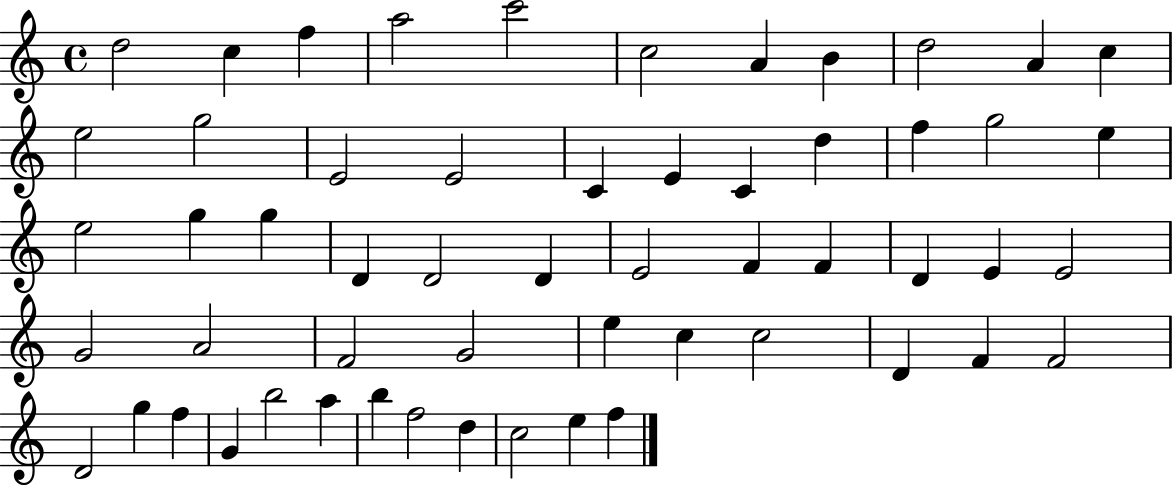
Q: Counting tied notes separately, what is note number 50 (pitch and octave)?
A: A5